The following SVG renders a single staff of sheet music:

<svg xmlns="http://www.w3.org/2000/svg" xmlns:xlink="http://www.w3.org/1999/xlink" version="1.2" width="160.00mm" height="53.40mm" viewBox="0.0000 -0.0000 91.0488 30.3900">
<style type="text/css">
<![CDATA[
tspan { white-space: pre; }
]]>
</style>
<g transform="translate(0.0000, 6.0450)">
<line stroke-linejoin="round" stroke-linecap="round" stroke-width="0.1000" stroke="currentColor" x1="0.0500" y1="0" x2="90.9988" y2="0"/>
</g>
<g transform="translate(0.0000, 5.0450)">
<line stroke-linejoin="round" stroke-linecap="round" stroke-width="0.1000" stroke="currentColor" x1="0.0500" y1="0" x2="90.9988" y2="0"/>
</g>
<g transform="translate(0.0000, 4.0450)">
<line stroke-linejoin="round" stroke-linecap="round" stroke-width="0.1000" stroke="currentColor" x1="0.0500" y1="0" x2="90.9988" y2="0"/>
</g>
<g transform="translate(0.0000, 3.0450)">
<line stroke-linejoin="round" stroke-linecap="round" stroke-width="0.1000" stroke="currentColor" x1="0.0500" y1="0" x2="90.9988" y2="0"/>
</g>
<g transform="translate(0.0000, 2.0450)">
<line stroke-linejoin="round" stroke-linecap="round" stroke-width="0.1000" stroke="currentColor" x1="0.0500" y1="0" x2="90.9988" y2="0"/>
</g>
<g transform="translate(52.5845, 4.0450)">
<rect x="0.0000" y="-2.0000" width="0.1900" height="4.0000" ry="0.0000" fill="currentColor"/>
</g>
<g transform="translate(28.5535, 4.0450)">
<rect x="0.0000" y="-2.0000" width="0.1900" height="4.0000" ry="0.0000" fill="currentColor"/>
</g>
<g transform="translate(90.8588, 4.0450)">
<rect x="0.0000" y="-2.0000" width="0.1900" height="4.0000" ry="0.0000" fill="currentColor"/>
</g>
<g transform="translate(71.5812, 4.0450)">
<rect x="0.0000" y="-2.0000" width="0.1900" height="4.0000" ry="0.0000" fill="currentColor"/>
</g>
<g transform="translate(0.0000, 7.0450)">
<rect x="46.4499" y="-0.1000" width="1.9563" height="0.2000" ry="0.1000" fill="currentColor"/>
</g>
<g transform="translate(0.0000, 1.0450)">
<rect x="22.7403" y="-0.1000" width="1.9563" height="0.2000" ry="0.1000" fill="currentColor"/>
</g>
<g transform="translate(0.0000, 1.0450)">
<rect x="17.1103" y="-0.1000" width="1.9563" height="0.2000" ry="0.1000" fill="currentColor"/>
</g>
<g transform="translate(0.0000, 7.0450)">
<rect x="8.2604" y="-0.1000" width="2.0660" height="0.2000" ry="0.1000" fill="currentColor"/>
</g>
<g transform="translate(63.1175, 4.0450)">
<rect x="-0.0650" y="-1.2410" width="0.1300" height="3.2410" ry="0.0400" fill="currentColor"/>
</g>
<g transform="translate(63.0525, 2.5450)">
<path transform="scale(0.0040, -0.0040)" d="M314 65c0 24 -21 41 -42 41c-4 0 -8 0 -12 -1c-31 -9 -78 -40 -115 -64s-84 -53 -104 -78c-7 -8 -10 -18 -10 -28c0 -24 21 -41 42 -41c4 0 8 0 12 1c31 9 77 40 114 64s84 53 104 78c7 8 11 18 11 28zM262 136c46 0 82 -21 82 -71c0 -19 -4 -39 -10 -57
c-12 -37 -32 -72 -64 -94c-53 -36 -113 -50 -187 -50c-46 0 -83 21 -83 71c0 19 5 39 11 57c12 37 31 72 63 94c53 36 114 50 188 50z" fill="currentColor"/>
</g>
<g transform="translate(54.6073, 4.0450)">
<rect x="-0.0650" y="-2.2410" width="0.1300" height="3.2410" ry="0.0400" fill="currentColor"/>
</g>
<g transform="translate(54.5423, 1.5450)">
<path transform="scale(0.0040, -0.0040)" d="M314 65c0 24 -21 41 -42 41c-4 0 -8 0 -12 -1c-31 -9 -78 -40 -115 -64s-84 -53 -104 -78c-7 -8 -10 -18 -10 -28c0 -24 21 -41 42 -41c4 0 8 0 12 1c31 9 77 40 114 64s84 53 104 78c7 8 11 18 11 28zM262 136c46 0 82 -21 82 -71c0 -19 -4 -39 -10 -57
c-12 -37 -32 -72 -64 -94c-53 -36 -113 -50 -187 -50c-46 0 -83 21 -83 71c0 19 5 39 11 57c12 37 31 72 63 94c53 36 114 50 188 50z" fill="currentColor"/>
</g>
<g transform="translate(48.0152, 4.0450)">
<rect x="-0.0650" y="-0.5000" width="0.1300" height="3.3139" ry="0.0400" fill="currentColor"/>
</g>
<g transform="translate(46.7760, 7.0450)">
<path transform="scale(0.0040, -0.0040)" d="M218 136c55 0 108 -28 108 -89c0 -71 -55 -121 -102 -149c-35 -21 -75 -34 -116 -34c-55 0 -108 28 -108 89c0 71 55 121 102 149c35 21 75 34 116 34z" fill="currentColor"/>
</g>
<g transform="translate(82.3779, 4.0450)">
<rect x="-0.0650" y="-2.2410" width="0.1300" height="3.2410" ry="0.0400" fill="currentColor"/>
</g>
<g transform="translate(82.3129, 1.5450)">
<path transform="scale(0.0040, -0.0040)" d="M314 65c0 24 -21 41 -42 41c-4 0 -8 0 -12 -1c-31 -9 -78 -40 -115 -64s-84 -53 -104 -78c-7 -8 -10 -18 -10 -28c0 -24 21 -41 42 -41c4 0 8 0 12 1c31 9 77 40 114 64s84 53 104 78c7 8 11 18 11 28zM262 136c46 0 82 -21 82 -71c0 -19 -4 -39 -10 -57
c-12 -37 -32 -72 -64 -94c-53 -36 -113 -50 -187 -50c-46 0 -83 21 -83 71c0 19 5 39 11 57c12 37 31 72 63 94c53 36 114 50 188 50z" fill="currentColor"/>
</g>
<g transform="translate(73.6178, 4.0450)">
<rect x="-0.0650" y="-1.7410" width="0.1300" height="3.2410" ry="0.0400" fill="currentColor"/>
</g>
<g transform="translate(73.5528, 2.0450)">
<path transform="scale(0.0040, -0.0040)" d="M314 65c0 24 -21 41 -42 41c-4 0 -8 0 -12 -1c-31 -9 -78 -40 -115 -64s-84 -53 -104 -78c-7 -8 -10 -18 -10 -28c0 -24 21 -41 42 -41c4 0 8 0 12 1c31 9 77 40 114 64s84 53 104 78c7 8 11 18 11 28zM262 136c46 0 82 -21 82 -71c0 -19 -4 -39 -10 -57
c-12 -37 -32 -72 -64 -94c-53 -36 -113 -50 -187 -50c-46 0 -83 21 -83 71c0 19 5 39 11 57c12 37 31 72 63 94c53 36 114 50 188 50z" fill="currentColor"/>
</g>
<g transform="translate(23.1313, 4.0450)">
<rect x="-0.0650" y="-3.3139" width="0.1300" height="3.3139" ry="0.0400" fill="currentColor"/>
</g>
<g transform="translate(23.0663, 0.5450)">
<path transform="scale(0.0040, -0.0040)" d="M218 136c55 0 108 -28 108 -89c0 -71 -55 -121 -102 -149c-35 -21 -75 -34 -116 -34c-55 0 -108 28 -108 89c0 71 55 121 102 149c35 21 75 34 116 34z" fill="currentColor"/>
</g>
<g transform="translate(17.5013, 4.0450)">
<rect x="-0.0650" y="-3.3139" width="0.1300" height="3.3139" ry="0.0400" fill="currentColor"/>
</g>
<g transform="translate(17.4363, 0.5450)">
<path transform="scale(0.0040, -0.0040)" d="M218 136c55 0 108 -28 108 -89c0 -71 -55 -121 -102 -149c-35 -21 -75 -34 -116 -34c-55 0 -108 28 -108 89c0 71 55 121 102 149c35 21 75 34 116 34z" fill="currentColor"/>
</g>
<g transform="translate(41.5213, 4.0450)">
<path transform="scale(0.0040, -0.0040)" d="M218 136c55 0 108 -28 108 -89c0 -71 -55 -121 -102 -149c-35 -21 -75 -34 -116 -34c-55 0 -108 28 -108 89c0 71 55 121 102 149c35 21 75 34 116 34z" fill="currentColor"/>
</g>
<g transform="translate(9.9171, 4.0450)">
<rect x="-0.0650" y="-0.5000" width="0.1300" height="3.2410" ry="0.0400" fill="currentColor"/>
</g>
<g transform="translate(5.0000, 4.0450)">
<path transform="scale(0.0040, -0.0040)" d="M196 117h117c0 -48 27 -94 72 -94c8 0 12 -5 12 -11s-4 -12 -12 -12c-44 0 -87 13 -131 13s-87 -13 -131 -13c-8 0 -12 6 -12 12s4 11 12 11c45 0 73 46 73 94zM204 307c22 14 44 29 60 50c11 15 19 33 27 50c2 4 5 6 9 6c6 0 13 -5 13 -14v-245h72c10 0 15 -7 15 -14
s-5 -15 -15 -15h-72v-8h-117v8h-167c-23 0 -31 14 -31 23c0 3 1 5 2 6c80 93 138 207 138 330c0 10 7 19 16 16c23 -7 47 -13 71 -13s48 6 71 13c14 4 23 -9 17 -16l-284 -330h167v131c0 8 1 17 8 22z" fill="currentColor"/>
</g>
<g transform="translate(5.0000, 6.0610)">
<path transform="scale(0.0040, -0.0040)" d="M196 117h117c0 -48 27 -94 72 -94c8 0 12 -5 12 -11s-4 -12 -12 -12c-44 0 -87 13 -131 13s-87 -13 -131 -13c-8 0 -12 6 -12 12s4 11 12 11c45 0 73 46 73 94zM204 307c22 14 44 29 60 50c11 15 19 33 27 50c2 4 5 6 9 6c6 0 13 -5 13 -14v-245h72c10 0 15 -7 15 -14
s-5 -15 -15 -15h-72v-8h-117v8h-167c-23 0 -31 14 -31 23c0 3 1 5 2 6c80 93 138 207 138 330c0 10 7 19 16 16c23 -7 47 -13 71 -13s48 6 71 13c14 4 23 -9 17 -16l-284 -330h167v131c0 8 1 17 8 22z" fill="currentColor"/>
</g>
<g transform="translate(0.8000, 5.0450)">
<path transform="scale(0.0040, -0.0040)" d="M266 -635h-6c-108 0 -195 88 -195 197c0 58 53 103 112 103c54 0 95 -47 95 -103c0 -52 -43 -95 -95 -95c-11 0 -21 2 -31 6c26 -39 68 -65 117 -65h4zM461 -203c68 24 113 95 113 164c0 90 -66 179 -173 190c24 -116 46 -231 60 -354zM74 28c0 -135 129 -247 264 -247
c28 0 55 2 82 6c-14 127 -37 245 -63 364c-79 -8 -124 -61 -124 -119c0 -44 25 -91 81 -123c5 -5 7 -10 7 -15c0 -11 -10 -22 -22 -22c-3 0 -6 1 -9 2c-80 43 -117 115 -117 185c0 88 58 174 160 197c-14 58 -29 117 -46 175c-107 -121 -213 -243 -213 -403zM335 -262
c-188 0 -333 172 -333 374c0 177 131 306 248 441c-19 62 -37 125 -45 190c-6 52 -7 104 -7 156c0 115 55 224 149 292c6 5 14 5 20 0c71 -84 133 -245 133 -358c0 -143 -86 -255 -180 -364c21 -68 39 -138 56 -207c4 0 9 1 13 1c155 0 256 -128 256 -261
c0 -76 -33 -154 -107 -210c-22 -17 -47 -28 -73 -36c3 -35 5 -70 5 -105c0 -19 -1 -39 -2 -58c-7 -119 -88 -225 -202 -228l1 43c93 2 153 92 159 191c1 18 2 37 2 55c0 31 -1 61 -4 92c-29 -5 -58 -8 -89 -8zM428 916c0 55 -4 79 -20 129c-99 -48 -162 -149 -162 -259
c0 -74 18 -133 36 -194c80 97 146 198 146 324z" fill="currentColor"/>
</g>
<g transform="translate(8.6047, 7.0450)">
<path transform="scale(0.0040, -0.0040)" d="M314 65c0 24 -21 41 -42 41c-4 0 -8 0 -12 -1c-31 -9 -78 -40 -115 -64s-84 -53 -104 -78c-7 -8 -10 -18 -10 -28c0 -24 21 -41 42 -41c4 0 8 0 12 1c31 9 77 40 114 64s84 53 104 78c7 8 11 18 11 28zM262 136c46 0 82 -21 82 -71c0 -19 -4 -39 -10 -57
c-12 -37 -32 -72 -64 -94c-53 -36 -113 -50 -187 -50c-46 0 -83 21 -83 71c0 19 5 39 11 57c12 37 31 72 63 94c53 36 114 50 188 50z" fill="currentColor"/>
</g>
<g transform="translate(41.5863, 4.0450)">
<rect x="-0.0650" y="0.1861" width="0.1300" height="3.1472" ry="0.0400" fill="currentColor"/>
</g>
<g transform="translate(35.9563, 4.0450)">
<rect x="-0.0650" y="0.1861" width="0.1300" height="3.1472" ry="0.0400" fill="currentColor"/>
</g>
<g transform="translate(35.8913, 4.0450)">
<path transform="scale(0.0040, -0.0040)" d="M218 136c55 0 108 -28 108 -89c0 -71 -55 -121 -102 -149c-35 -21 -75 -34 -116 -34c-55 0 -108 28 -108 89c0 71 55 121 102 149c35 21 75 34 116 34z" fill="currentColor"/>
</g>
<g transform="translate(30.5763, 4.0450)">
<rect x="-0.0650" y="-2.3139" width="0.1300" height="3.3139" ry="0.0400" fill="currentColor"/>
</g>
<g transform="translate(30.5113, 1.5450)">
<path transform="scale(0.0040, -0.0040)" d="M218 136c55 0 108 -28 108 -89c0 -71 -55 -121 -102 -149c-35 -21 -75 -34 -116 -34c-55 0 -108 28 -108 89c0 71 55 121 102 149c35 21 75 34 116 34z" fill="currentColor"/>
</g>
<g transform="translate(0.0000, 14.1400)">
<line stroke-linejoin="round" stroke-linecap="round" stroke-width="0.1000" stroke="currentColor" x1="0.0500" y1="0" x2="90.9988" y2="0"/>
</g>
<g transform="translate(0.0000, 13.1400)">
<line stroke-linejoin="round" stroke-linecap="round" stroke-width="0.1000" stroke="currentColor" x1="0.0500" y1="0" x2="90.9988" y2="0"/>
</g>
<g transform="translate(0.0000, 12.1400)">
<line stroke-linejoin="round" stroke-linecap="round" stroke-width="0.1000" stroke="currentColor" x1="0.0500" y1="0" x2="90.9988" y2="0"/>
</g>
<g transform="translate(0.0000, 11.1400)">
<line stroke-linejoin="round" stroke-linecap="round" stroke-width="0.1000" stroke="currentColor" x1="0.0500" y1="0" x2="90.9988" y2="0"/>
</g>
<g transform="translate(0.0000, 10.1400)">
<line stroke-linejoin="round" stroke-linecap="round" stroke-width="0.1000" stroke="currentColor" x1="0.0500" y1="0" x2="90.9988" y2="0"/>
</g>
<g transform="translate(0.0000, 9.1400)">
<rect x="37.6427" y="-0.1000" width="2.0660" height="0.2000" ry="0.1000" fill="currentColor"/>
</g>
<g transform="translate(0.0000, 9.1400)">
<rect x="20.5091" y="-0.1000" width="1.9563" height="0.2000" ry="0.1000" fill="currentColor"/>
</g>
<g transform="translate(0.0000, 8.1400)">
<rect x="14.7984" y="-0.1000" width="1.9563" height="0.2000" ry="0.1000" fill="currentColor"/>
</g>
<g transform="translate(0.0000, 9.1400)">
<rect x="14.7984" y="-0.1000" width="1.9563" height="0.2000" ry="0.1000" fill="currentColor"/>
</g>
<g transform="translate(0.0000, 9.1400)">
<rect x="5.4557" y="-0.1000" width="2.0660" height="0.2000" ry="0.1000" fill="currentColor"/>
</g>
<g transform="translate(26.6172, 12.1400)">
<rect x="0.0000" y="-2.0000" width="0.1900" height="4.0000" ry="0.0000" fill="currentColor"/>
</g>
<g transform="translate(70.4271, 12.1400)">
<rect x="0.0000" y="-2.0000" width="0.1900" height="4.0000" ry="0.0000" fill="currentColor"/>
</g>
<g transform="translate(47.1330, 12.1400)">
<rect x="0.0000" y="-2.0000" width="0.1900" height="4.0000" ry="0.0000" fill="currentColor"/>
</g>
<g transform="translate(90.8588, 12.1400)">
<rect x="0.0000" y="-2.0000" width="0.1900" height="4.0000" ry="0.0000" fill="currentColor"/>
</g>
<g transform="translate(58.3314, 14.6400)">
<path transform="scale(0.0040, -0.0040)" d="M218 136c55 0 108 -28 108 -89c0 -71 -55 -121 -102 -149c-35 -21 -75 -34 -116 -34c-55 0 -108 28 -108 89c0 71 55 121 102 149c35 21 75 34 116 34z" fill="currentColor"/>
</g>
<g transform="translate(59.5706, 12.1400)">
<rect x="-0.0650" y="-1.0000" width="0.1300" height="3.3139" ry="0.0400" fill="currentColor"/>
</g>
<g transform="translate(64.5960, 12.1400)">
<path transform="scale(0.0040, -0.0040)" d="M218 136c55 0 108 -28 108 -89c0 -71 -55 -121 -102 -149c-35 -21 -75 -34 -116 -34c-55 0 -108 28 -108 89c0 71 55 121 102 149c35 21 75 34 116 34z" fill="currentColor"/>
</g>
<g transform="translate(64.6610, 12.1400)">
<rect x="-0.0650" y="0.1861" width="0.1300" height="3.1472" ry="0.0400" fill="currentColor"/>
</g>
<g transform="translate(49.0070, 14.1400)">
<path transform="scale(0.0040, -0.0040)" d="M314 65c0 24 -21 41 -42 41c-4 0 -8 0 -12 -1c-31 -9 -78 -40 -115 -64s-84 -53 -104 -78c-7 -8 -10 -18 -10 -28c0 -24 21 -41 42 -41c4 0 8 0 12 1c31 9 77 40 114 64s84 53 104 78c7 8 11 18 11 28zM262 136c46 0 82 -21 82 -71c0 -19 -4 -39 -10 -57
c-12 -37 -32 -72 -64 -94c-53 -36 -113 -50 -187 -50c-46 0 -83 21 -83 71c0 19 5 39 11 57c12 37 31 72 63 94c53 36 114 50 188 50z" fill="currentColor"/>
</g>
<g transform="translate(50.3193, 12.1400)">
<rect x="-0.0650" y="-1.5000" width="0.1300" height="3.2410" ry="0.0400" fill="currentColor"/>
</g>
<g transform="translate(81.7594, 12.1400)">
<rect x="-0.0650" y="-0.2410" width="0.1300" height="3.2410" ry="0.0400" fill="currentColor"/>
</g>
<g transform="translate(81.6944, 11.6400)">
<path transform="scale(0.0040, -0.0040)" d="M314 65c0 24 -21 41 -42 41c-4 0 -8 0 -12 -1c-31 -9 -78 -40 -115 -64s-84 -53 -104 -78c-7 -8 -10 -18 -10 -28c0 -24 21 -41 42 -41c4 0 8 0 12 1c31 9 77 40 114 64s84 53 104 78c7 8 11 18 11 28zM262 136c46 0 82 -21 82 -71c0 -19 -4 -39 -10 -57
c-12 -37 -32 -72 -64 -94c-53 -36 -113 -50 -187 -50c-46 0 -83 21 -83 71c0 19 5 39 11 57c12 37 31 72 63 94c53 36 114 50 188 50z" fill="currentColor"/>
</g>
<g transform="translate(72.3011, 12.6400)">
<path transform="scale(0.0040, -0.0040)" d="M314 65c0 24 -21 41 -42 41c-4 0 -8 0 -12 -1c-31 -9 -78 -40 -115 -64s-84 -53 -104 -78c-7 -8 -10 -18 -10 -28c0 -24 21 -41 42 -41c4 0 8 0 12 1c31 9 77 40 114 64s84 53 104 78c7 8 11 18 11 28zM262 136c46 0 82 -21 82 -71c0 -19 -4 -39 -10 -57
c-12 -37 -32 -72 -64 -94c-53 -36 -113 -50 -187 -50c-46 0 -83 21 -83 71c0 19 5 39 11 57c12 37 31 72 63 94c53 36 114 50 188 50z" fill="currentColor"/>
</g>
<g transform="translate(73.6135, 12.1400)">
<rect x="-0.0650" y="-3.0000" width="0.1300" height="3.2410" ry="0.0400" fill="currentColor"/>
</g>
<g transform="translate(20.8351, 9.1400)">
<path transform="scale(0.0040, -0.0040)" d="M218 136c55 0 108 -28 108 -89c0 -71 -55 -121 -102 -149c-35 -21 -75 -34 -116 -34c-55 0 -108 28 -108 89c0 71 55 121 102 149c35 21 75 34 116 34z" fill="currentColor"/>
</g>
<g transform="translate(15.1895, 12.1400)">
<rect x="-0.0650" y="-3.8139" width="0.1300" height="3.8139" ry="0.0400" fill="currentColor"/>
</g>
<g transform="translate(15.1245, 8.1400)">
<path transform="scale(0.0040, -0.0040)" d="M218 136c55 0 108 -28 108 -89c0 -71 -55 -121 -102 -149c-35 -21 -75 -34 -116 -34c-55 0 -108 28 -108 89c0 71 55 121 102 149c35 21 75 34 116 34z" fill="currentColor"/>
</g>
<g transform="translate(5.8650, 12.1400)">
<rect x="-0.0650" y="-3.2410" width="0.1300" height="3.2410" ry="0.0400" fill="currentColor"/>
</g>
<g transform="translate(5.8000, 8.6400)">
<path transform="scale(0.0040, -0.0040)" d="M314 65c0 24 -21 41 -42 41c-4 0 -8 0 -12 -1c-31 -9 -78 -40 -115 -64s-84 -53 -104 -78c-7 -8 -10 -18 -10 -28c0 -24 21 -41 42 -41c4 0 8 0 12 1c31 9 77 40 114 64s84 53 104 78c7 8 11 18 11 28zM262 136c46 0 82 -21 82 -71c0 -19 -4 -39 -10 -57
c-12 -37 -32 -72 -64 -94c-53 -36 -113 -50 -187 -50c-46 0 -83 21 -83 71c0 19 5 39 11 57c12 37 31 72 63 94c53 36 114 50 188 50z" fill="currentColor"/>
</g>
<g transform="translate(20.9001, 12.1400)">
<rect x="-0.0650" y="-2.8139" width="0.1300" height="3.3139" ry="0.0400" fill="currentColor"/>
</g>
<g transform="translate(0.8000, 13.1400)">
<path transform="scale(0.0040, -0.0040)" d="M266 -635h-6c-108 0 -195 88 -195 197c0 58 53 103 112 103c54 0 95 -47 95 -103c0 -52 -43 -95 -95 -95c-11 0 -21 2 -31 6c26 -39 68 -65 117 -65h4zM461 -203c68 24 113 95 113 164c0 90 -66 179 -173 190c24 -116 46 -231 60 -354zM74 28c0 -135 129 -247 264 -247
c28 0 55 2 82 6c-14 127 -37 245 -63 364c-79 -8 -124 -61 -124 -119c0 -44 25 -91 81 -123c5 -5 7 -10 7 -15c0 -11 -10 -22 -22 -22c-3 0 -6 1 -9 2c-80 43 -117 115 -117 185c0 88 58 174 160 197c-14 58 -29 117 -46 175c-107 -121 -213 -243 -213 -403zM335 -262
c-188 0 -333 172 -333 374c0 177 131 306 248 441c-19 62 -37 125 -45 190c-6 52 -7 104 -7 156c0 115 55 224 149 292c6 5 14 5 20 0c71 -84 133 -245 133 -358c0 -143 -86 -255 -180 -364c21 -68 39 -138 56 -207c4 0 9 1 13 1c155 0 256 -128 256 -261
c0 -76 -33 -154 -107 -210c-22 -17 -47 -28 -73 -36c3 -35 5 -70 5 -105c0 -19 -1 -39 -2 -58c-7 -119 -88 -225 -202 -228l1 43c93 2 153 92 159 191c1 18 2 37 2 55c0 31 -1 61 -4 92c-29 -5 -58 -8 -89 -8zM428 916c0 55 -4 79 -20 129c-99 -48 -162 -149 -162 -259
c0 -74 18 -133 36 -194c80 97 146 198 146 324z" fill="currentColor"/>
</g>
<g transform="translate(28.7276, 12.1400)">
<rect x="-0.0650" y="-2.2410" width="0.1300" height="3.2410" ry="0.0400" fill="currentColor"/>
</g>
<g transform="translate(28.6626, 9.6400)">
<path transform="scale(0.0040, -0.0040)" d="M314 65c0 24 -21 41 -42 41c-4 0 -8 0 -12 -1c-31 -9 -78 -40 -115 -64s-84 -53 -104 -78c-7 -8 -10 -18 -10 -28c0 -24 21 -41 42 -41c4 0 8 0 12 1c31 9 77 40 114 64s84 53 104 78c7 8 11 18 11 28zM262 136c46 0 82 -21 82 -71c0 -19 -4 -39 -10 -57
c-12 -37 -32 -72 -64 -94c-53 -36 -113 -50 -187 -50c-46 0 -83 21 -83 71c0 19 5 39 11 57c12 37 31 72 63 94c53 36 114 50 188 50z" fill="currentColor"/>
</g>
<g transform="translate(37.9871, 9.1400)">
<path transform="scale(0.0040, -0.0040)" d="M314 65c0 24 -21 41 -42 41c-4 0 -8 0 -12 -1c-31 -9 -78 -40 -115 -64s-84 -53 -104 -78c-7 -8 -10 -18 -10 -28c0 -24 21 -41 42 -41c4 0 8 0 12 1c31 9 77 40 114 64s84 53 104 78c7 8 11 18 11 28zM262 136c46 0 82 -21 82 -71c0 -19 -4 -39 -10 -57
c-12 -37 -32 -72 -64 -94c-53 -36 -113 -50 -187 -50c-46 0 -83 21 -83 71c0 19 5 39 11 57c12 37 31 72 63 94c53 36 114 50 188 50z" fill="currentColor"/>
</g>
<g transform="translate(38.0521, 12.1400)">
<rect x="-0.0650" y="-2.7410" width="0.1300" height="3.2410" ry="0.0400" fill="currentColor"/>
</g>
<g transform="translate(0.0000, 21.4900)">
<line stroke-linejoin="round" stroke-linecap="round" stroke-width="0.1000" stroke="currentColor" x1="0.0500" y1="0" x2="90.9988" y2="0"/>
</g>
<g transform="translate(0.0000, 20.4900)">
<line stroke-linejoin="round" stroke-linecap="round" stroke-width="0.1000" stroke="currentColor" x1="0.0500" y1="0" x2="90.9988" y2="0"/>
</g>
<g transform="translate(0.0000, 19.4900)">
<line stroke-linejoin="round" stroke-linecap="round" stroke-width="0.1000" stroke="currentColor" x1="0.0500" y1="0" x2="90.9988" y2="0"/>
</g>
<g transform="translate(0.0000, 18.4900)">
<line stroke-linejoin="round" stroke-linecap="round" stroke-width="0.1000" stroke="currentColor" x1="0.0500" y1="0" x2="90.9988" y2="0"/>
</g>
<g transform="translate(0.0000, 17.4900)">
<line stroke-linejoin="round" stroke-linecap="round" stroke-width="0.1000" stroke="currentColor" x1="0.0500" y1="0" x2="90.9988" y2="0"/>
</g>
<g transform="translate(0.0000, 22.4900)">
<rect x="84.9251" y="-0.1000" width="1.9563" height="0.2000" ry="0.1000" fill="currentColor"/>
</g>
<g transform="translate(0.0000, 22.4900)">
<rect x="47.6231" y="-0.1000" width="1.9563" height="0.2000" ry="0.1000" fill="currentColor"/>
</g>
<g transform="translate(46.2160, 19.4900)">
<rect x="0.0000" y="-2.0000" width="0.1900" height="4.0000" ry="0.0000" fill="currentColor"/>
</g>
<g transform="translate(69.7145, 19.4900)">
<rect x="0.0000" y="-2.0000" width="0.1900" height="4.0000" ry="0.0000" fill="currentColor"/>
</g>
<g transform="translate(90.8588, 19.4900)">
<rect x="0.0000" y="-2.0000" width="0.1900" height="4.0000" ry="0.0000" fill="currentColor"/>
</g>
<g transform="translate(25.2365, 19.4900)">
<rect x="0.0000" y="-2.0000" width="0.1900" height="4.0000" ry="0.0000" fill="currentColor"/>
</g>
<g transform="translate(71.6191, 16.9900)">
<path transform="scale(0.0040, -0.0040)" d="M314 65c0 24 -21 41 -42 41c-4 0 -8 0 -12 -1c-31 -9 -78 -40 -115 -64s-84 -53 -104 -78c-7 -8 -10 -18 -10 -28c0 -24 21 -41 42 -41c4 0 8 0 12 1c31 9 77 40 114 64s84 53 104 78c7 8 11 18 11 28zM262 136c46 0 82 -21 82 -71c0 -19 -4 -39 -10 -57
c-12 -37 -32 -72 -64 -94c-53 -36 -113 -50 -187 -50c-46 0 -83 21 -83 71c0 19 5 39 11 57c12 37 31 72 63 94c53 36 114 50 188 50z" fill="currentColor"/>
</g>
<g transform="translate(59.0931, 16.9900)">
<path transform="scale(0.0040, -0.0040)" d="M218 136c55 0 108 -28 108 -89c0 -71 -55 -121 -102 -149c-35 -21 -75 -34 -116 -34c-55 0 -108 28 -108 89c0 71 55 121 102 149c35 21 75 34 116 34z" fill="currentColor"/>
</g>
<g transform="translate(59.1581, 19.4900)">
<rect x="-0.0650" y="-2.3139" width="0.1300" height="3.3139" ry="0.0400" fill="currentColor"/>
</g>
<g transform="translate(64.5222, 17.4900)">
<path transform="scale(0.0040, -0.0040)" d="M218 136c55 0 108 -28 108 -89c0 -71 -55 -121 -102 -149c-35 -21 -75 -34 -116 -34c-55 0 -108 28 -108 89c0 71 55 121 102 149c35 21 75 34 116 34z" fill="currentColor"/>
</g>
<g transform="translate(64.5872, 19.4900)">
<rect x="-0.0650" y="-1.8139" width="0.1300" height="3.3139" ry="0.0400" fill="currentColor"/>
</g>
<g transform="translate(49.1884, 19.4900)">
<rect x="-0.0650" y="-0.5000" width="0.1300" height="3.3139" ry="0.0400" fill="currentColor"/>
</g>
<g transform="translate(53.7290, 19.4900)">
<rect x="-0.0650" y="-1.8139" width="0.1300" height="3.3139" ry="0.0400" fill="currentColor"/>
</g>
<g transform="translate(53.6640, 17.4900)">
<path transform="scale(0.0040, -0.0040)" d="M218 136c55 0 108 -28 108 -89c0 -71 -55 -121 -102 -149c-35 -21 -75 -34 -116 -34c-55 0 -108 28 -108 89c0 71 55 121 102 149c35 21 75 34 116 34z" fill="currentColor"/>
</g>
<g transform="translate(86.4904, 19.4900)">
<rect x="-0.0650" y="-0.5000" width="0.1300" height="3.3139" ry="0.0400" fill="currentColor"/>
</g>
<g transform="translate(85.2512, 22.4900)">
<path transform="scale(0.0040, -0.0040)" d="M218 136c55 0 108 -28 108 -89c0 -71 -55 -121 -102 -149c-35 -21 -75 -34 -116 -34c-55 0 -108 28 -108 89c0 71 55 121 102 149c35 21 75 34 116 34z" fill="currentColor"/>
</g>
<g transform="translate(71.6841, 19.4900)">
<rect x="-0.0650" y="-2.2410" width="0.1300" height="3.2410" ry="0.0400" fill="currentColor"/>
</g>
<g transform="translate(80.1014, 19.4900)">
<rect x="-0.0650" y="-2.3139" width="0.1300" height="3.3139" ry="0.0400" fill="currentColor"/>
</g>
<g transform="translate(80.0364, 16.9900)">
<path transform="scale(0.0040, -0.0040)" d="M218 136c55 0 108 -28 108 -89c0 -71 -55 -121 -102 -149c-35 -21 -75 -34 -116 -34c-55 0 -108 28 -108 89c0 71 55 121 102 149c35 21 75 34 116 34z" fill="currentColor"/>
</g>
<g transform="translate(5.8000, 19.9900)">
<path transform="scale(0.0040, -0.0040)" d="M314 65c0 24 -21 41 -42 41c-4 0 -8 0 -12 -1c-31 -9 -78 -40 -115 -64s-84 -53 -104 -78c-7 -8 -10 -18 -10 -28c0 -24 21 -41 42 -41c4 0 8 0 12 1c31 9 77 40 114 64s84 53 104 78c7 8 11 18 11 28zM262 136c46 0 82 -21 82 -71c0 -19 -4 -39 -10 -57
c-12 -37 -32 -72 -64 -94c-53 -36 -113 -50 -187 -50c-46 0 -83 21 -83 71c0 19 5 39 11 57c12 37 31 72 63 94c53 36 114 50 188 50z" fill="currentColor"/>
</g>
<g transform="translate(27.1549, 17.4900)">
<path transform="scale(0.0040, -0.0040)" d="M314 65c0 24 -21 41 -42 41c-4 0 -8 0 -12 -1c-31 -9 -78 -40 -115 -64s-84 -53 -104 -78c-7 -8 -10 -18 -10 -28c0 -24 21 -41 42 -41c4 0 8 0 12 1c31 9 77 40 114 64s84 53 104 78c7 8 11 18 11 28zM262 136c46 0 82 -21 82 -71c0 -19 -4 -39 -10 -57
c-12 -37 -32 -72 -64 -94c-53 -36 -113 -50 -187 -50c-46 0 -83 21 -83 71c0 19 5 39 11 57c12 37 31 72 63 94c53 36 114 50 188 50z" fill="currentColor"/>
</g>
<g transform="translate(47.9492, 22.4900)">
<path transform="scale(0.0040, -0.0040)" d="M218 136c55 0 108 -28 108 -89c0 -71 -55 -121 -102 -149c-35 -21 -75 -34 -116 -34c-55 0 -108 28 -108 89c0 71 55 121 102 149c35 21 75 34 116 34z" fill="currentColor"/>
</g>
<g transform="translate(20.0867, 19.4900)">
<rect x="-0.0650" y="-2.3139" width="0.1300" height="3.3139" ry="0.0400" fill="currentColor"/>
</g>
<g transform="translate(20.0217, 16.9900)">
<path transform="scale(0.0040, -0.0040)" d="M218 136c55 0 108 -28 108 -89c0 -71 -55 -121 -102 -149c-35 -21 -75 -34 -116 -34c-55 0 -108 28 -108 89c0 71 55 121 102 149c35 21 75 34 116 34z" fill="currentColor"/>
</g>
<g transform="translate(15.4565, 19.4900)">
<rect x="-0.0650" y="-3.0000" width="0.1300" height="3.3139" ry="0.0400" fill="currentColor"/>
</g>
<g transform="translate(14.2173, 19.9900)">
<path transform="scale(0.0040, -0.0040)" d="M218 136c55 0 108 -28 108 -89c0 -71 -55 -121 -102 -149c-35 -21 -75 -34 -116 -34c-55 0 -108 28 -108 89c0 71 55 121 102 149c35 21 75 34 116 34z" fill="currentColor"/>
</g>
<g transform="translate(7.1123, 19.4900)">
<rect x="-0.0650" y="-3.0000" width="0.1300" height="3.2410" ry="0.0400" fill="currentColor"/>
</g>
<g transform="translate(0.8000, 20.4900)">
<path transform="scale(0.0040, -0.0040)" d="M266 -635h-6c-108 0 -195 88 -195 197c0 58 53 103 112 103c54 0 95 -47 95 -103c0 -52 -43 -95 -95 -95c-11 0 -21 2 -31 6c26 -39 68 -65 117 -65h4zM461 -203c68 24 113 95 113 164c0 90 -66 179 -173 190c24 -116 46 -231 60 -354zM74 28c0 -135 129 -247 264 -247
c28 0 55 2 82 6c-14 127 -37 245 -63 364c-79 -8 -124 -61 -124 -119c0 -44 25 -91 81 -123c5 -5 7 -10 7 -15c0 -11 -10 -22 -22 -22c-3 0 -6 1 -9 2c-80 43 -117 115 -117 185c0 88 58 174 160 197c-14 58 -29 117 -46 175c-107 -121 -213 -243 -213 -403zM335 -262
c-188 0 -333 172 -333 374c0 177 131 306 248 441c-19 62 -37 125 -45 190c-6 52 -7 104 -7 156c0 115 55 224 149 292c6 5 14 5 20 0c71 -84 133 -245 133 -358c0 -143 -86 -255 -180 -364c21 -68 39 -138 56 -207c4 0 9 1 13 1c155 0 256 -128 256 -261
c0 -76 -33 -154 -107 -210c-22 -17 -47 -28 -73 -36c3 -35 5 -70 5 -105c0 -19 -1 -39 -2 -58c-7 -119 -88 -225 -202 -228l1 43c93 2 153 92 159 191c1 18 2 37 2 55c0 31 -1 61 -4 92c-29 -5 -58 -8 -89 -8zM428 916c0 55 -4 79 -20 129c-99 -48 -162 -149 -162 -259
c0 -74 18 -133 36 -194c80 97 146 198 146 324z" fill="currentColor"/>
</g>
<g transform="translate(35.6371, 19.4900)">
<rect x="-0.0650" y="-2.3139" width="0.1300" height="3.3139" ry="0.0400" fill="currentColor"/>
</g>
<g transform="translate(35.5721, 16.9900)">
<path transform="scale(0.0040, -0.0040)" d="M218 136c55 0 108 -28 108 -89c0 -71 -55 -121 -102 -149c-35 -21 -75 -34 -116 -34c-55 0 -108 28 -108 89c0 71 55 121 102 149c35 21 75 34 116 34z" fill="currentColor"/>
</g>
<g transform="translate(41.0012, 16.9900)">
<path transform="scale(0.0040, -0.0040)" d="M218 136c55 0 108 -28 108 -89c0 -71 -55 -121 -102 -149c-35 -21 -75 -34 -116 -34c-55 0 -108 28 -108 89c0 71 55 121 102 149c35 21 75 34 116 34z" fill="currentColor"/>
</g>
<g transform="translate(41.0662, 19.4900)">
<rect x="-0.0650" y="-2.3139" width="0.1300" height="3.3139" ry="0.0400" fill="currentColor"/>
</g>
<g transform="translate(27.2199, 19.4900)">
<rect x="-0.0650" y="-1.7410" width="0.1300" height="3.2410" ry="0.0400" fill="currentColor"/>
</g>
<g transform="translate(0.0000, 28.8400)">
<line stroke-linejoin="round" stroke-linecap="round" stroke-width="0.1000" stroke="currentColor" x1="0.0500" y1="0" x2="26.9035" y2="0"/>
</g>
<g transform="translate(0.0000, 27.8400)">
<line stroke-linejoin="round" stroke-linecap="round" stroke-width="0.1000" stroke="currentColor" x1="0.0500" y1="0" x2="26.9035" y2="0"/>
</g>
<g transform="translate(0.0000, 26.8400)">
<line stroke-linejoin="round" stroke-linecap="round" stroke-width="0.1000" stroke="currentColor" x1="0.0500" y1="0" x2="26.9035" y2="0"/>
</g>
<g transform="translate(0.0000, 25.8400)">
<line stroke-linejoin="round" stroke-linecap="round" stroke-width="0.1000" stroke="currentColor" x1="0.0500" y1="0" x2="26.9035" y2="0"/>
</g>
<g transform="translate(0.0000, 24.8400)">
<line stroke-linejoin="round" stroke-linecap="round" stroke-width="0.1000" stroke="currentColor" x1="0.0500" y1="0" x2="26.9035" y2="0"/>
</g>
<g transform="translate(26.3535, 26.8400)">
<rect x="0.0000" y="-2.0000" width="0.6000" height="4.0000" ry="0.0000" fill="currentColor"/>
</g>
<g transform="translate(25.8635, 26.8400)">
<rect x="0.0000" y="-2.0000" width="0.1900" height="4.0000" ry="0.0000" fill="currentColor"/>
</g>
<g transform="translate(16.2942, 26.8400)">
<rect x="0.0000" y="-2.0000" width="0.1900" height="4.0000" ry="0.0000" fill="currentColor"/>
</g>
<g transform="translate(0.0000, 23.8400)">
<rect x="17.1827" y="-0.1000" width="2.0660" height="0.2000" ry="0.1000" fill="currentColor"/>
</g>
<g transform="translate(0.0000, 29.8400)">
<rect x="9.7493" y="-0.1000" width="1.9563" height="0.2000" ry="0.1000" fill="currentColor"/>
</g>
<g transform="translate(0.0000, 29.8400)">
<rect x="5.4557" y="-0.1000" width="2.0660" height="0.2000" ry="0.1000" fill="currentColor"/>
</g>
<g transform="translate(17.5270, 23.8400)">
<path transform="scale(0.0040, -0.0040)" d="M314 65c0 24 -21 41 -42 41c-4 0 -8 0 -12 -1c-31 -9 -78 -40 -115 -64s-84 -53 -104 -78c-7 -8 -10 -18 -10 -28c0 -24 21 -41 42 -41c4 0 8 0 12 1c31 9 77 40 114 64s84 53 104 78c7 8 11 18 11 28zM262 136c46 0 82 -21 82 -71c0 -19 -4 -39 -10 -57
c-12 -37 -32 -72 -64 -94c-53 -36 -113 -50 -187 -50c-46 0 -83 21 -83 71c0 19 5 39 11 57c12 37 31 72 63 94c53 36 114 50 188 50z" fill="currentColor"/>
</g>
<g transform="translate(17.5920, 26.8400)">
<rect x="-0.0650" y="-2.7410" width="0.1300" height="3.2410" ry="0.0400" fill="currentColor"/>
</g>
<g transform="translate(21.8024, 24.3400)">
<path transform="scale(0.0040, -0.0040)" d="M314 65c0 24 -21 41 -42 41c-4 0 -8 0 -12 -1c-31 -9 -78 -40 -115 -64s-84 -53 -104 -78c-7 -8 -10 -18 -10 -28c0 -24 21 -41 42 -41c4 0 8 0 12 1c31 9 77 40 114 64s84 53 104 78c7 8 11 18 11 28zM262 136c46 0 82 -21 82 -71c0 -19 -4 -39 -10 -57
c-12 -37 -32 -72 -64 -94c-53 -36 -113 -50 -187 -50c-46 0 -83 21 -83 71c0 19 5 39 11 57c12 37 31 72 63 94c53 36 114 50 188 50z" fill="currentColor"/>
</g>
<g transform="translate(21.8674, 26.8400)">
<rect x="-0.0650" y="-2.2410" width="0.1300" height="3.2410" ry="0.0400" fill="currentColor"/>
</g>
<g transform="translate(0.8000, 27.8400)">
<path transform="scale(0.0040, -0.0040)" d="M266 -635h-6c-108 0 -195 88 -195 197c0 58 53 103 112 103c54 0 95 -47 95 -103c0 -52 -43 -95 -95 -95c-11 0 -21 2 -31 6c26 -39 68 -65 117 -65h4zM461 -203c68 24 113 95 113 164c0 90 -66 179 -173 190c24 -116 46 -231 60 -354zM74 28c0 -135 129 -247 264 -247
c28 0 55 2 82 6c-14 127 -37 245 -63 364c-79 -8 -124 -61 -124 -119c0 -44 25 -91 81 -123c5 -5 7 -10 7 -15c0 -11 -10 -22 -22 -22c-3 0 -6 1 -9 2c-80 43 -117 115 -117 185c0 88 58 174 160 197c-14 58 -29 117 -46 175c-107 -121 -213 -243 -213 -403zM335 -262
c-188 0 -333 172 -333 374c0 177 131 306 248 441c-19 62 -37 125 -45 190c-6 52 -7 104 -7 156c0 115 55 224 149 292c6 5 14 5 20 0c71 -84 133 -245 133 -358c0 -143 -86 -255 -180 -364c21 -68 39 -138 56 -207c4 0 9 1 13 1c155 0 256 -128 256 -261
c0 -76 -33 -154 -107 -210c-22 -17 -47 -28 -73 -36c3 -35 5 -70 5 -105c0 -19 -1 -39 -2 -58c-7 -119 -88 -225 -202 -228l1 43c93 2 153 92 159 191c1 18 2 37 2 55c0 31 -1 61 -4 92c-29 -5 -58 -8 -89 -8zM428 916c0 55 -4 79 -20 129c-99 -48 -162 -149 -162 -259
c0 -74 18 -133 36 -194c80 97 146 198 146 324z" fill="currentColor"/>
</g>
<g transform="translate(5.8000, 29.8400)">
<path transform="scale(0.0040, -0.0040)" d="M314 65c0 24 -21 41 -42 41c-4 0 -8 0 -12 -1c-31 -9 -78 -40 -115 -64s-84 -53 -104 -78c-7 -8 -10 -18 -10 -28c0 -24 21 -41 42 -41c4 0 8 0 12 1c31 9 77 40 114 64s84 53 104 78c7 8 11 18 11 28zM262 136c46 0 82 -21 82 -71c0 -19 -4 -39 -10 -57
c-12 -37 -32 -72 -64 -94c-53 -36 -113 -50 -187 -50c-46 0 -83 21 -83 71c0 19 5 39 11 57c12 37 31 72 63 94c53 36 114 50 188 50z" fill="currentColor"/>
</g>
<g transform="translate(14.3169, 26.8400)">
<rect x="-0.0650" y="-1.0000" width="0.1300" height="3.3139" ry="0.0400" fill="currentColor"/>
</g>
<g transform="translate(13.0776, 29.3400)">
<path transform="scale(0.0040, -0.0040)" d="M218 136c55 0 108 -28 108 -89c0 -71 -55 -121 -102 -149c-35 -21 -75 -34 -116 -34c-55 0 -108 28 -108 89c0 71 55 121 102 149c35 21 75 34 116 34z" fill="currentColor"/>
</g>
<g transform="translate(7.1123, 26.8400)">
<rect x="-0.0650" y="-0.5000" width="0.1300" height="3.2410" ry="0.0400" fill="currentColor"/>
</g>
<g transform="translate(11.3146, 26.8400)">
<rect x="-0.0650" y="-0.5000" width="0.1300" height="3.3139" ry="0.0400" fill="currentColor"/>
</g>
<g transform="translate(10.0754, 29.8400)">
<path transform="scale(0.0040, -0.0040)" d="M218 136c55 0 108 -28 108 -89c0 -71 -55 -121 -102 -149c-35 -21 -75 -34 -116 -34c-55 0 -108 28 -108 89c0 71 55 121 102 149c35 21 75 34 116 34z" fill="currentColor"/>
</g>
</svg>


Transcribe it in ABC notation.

X:1
T:
M:4/4
L:1/8
K:C
C4 b2 b2 | g2 B2 B2 C2 | g4 e4 | f4 g4 |
b4 c'2 a2 | g4 a4 | E4 D2 B2 | A4 c4 |
A4 A2 g2 | f4 g2 g2 | C2 f2 g2 f2 | g4 g2 C2 |
C4 C2 D2 | a4 g4 |]